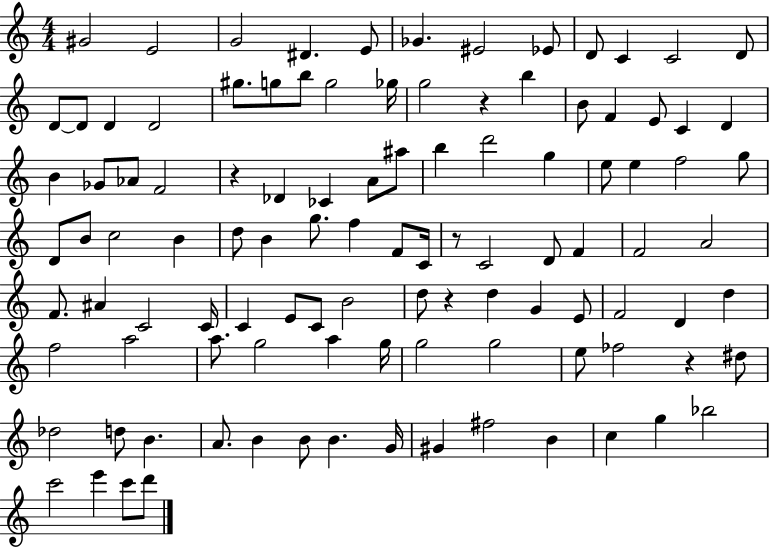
G#4/h E4/h G4/h D#4/q. E4/e Gb4/q. E#4/h Eb4/e D4/e C4/q C4/h D4/e D4/e D4/e D4/q D4/h G#5/e. G5/e B5/e G5/h Gb5/s G5/h R/q B5/q B4/e F4/q E4/e C4/q D4/q B4/q Gb4/e Ab4/e F4/h R/q Db4/q Cb4/q A4/e A#5/e B5/q D6/h G5/q E5/e E5/q F5/h G5/e D4/e B4/e C5/h B4/q D5/e B4/q G5/e. F5/q F4/e C4/s R/e C4/h D4/e F4/q F4/h A4/h F4/e. A#4/q C4/h C4/s C4/q E4/e C4/e B4/h D5/e R/q D5/q G4/q E4/e F4/h D4/q D5/q F5/h A5/h A5/e. G5/h A5/q G5/s G5/h G5/h E5/e Fb5/h R/q D#5/e Db5/h D5/e B4/q. A4/e. B4/q B4/e B4/q. G4/s G#4/q F#5/h B4/q C5/q G5/q Bb5/h C6/h E6/q C6/e D6/e